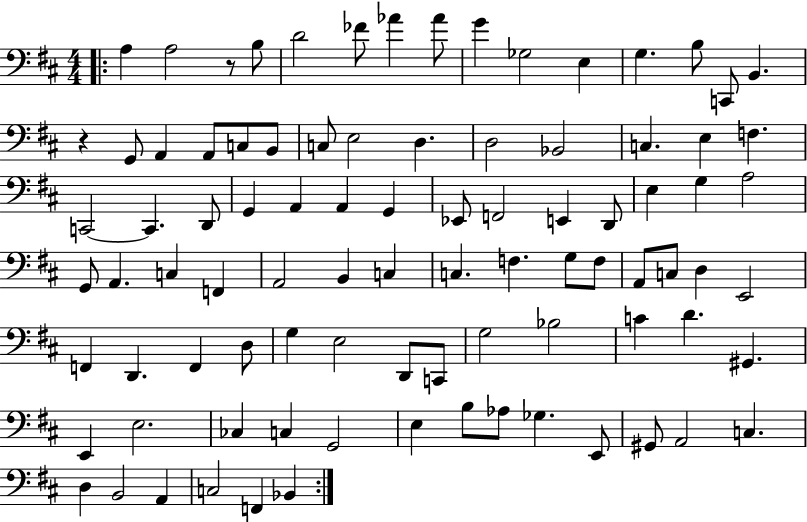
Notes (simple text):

A3/q A3/h R/e B3/e D4/h Fb4/e Ab4/q Ab4/e G4/q Gb3/h E3/q G3/q. B3/e C2/e B2/q. R/q G2/e A2/q A2/e C3/e B2/e C3/e E3/h D3/q. D3/h Bb2/h C3/q. E3/q F3/q. C2/h C2/q. D2/e G2/q A2/q A2/q G2/q Eb2/e F2/h E2/q D2/e E3/q G3/q A3/h G2/e A2/q. C3/q F2/q A2/h B2/q C3/q C3/q. F3/q. G3/e F3/e A2/e C3/e D3/q E2/h F2/q D2/q. F2/q D3/e G3/q E3/h D2/e C2/e G3/h Bb3/h C4/q D4/q. G#2/q. E2/q E3/h. Cb3/q C3/q G2/h E3/q B3/e Ab3/e Gb3/q. E2/e G#2/e A2/h C3/q. D3/q B2/h A2/q C3/h F2/q Bb2/q